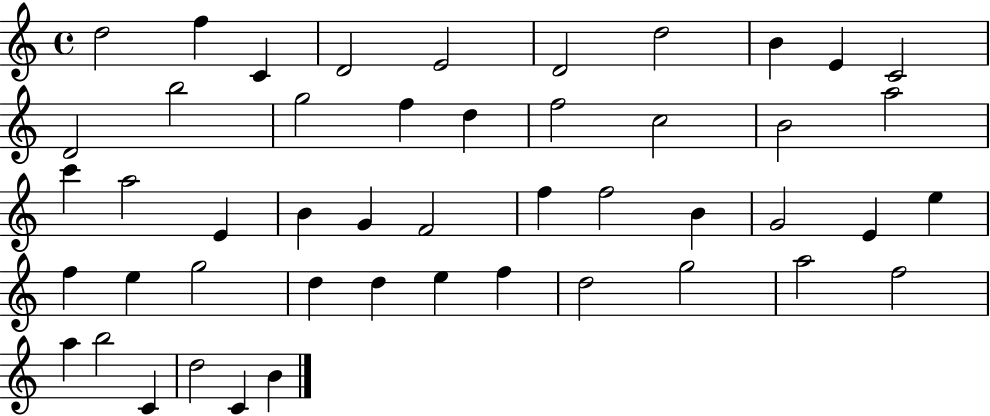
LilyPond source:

{
  \clef treble
  \time 4/4
  \defaultTimeSignature
  \key c \major
  d''2 f''4 c'4 | d'2 e'2 | d'2 d''2 | b'4 e'4 c'2 | \break d'2 b''2 | g''2 f''4 d''4 | f''2 c''2 | b'2 a''2 | \break c'''4 a''2 e'4 | b'4 g'4 f'2 | f''4 f''2 b'4 | g'2 e'4 e''4 | \break f''4 e''4 g''2 | d''4 d''4 e''4 f''4 | d''2 g''2 | a''2 f''2 | \break a''4 b''2 c'4 | d''2 c'4 b'4 | \bar "|."
}